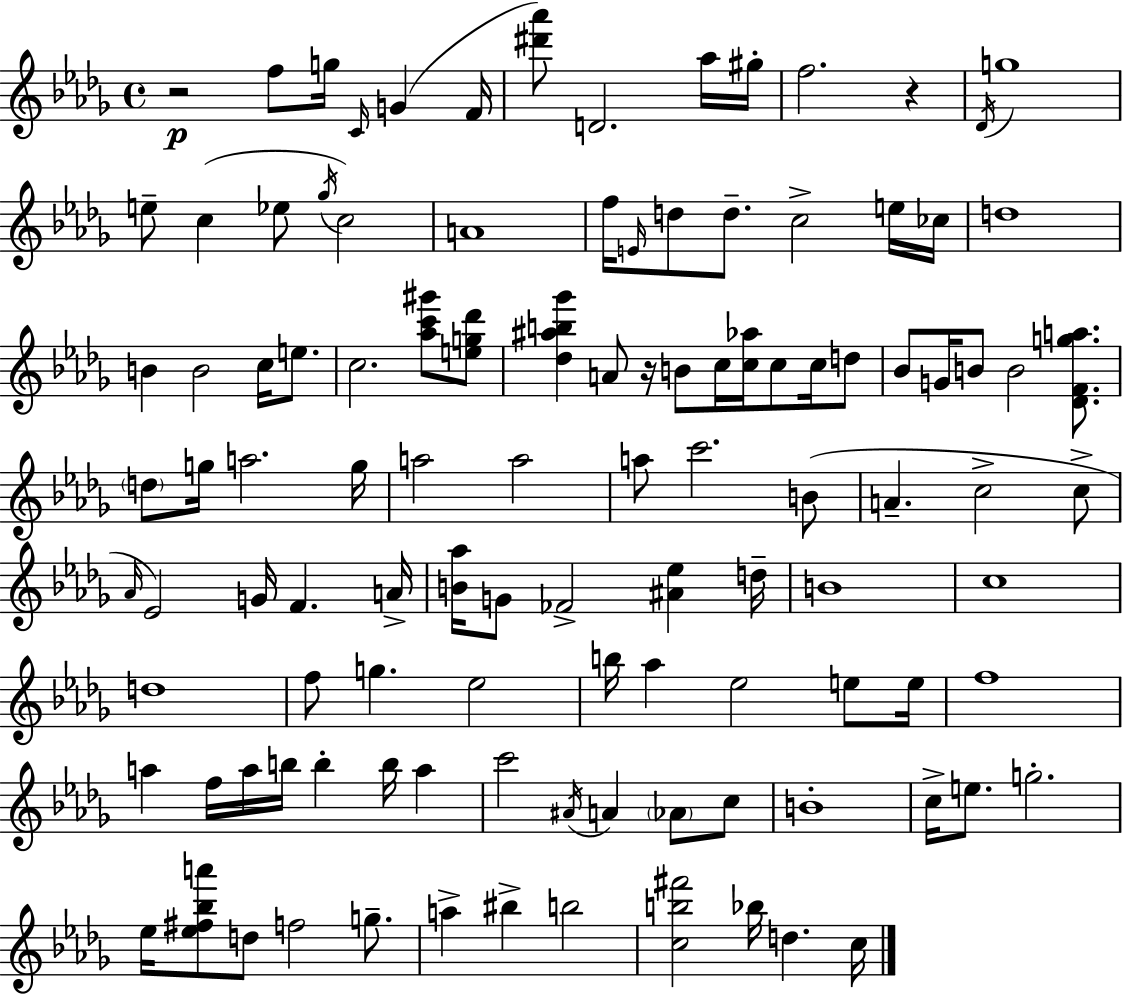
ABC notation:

X:1
T:
M:C
L:1/8
K:Bbm
!p!z4 f =g/2 {C/2} (=G2 F/2 | [^d'a']) =D6 a/2 .^g/2 | f6 z2 | {/D/2} =g8 |
!tenuto!=e (c2 _e {/g/2} c4) | =A8 | f/2 {=E/2} =d !tenuto!=d3/2 !accent!c4 =e/2 _c/2 | =d8 |
=B2 =B4 c/2 =e3/2 | c6 [ac'^g'] [=e=gd'] | [d^a=bg']2 =A z/2 =B c/2 [c_a]/2 c c/2 =d | B =G/2 =B =B4 [DF=g=a]3/2 |
=d =g/2 =a6 =g/2 | =a4 =a4 | =a c'6 (=B | !tenuto!=A3 !accent!c4 !accent!c |
{A/2} E4) =G/2 F3 !accent!=A/2 | [=Ba]/2 =G !accent!_F4 [^Ae]2 !tenuto!=d/2 | =B8 | c8 |
=d8 | f =g3 e4 | =b/2 a2 e4 =e =e/2 | f8 |
=a2 f/2 =a/2 =b/2 .=b2 =b/2 =a2 | c'4 {/^A/2} =A2 _A c | .=B8 | !accent!c/2 =e3/2 .=g6 |
e/2 [e^fb=a'] =d =f4 !tenuto!=g3/2 | !accent!=a2 !accent!^b2 =b4 | [c=b^f']4 _b/2 =d3 c/2 |]